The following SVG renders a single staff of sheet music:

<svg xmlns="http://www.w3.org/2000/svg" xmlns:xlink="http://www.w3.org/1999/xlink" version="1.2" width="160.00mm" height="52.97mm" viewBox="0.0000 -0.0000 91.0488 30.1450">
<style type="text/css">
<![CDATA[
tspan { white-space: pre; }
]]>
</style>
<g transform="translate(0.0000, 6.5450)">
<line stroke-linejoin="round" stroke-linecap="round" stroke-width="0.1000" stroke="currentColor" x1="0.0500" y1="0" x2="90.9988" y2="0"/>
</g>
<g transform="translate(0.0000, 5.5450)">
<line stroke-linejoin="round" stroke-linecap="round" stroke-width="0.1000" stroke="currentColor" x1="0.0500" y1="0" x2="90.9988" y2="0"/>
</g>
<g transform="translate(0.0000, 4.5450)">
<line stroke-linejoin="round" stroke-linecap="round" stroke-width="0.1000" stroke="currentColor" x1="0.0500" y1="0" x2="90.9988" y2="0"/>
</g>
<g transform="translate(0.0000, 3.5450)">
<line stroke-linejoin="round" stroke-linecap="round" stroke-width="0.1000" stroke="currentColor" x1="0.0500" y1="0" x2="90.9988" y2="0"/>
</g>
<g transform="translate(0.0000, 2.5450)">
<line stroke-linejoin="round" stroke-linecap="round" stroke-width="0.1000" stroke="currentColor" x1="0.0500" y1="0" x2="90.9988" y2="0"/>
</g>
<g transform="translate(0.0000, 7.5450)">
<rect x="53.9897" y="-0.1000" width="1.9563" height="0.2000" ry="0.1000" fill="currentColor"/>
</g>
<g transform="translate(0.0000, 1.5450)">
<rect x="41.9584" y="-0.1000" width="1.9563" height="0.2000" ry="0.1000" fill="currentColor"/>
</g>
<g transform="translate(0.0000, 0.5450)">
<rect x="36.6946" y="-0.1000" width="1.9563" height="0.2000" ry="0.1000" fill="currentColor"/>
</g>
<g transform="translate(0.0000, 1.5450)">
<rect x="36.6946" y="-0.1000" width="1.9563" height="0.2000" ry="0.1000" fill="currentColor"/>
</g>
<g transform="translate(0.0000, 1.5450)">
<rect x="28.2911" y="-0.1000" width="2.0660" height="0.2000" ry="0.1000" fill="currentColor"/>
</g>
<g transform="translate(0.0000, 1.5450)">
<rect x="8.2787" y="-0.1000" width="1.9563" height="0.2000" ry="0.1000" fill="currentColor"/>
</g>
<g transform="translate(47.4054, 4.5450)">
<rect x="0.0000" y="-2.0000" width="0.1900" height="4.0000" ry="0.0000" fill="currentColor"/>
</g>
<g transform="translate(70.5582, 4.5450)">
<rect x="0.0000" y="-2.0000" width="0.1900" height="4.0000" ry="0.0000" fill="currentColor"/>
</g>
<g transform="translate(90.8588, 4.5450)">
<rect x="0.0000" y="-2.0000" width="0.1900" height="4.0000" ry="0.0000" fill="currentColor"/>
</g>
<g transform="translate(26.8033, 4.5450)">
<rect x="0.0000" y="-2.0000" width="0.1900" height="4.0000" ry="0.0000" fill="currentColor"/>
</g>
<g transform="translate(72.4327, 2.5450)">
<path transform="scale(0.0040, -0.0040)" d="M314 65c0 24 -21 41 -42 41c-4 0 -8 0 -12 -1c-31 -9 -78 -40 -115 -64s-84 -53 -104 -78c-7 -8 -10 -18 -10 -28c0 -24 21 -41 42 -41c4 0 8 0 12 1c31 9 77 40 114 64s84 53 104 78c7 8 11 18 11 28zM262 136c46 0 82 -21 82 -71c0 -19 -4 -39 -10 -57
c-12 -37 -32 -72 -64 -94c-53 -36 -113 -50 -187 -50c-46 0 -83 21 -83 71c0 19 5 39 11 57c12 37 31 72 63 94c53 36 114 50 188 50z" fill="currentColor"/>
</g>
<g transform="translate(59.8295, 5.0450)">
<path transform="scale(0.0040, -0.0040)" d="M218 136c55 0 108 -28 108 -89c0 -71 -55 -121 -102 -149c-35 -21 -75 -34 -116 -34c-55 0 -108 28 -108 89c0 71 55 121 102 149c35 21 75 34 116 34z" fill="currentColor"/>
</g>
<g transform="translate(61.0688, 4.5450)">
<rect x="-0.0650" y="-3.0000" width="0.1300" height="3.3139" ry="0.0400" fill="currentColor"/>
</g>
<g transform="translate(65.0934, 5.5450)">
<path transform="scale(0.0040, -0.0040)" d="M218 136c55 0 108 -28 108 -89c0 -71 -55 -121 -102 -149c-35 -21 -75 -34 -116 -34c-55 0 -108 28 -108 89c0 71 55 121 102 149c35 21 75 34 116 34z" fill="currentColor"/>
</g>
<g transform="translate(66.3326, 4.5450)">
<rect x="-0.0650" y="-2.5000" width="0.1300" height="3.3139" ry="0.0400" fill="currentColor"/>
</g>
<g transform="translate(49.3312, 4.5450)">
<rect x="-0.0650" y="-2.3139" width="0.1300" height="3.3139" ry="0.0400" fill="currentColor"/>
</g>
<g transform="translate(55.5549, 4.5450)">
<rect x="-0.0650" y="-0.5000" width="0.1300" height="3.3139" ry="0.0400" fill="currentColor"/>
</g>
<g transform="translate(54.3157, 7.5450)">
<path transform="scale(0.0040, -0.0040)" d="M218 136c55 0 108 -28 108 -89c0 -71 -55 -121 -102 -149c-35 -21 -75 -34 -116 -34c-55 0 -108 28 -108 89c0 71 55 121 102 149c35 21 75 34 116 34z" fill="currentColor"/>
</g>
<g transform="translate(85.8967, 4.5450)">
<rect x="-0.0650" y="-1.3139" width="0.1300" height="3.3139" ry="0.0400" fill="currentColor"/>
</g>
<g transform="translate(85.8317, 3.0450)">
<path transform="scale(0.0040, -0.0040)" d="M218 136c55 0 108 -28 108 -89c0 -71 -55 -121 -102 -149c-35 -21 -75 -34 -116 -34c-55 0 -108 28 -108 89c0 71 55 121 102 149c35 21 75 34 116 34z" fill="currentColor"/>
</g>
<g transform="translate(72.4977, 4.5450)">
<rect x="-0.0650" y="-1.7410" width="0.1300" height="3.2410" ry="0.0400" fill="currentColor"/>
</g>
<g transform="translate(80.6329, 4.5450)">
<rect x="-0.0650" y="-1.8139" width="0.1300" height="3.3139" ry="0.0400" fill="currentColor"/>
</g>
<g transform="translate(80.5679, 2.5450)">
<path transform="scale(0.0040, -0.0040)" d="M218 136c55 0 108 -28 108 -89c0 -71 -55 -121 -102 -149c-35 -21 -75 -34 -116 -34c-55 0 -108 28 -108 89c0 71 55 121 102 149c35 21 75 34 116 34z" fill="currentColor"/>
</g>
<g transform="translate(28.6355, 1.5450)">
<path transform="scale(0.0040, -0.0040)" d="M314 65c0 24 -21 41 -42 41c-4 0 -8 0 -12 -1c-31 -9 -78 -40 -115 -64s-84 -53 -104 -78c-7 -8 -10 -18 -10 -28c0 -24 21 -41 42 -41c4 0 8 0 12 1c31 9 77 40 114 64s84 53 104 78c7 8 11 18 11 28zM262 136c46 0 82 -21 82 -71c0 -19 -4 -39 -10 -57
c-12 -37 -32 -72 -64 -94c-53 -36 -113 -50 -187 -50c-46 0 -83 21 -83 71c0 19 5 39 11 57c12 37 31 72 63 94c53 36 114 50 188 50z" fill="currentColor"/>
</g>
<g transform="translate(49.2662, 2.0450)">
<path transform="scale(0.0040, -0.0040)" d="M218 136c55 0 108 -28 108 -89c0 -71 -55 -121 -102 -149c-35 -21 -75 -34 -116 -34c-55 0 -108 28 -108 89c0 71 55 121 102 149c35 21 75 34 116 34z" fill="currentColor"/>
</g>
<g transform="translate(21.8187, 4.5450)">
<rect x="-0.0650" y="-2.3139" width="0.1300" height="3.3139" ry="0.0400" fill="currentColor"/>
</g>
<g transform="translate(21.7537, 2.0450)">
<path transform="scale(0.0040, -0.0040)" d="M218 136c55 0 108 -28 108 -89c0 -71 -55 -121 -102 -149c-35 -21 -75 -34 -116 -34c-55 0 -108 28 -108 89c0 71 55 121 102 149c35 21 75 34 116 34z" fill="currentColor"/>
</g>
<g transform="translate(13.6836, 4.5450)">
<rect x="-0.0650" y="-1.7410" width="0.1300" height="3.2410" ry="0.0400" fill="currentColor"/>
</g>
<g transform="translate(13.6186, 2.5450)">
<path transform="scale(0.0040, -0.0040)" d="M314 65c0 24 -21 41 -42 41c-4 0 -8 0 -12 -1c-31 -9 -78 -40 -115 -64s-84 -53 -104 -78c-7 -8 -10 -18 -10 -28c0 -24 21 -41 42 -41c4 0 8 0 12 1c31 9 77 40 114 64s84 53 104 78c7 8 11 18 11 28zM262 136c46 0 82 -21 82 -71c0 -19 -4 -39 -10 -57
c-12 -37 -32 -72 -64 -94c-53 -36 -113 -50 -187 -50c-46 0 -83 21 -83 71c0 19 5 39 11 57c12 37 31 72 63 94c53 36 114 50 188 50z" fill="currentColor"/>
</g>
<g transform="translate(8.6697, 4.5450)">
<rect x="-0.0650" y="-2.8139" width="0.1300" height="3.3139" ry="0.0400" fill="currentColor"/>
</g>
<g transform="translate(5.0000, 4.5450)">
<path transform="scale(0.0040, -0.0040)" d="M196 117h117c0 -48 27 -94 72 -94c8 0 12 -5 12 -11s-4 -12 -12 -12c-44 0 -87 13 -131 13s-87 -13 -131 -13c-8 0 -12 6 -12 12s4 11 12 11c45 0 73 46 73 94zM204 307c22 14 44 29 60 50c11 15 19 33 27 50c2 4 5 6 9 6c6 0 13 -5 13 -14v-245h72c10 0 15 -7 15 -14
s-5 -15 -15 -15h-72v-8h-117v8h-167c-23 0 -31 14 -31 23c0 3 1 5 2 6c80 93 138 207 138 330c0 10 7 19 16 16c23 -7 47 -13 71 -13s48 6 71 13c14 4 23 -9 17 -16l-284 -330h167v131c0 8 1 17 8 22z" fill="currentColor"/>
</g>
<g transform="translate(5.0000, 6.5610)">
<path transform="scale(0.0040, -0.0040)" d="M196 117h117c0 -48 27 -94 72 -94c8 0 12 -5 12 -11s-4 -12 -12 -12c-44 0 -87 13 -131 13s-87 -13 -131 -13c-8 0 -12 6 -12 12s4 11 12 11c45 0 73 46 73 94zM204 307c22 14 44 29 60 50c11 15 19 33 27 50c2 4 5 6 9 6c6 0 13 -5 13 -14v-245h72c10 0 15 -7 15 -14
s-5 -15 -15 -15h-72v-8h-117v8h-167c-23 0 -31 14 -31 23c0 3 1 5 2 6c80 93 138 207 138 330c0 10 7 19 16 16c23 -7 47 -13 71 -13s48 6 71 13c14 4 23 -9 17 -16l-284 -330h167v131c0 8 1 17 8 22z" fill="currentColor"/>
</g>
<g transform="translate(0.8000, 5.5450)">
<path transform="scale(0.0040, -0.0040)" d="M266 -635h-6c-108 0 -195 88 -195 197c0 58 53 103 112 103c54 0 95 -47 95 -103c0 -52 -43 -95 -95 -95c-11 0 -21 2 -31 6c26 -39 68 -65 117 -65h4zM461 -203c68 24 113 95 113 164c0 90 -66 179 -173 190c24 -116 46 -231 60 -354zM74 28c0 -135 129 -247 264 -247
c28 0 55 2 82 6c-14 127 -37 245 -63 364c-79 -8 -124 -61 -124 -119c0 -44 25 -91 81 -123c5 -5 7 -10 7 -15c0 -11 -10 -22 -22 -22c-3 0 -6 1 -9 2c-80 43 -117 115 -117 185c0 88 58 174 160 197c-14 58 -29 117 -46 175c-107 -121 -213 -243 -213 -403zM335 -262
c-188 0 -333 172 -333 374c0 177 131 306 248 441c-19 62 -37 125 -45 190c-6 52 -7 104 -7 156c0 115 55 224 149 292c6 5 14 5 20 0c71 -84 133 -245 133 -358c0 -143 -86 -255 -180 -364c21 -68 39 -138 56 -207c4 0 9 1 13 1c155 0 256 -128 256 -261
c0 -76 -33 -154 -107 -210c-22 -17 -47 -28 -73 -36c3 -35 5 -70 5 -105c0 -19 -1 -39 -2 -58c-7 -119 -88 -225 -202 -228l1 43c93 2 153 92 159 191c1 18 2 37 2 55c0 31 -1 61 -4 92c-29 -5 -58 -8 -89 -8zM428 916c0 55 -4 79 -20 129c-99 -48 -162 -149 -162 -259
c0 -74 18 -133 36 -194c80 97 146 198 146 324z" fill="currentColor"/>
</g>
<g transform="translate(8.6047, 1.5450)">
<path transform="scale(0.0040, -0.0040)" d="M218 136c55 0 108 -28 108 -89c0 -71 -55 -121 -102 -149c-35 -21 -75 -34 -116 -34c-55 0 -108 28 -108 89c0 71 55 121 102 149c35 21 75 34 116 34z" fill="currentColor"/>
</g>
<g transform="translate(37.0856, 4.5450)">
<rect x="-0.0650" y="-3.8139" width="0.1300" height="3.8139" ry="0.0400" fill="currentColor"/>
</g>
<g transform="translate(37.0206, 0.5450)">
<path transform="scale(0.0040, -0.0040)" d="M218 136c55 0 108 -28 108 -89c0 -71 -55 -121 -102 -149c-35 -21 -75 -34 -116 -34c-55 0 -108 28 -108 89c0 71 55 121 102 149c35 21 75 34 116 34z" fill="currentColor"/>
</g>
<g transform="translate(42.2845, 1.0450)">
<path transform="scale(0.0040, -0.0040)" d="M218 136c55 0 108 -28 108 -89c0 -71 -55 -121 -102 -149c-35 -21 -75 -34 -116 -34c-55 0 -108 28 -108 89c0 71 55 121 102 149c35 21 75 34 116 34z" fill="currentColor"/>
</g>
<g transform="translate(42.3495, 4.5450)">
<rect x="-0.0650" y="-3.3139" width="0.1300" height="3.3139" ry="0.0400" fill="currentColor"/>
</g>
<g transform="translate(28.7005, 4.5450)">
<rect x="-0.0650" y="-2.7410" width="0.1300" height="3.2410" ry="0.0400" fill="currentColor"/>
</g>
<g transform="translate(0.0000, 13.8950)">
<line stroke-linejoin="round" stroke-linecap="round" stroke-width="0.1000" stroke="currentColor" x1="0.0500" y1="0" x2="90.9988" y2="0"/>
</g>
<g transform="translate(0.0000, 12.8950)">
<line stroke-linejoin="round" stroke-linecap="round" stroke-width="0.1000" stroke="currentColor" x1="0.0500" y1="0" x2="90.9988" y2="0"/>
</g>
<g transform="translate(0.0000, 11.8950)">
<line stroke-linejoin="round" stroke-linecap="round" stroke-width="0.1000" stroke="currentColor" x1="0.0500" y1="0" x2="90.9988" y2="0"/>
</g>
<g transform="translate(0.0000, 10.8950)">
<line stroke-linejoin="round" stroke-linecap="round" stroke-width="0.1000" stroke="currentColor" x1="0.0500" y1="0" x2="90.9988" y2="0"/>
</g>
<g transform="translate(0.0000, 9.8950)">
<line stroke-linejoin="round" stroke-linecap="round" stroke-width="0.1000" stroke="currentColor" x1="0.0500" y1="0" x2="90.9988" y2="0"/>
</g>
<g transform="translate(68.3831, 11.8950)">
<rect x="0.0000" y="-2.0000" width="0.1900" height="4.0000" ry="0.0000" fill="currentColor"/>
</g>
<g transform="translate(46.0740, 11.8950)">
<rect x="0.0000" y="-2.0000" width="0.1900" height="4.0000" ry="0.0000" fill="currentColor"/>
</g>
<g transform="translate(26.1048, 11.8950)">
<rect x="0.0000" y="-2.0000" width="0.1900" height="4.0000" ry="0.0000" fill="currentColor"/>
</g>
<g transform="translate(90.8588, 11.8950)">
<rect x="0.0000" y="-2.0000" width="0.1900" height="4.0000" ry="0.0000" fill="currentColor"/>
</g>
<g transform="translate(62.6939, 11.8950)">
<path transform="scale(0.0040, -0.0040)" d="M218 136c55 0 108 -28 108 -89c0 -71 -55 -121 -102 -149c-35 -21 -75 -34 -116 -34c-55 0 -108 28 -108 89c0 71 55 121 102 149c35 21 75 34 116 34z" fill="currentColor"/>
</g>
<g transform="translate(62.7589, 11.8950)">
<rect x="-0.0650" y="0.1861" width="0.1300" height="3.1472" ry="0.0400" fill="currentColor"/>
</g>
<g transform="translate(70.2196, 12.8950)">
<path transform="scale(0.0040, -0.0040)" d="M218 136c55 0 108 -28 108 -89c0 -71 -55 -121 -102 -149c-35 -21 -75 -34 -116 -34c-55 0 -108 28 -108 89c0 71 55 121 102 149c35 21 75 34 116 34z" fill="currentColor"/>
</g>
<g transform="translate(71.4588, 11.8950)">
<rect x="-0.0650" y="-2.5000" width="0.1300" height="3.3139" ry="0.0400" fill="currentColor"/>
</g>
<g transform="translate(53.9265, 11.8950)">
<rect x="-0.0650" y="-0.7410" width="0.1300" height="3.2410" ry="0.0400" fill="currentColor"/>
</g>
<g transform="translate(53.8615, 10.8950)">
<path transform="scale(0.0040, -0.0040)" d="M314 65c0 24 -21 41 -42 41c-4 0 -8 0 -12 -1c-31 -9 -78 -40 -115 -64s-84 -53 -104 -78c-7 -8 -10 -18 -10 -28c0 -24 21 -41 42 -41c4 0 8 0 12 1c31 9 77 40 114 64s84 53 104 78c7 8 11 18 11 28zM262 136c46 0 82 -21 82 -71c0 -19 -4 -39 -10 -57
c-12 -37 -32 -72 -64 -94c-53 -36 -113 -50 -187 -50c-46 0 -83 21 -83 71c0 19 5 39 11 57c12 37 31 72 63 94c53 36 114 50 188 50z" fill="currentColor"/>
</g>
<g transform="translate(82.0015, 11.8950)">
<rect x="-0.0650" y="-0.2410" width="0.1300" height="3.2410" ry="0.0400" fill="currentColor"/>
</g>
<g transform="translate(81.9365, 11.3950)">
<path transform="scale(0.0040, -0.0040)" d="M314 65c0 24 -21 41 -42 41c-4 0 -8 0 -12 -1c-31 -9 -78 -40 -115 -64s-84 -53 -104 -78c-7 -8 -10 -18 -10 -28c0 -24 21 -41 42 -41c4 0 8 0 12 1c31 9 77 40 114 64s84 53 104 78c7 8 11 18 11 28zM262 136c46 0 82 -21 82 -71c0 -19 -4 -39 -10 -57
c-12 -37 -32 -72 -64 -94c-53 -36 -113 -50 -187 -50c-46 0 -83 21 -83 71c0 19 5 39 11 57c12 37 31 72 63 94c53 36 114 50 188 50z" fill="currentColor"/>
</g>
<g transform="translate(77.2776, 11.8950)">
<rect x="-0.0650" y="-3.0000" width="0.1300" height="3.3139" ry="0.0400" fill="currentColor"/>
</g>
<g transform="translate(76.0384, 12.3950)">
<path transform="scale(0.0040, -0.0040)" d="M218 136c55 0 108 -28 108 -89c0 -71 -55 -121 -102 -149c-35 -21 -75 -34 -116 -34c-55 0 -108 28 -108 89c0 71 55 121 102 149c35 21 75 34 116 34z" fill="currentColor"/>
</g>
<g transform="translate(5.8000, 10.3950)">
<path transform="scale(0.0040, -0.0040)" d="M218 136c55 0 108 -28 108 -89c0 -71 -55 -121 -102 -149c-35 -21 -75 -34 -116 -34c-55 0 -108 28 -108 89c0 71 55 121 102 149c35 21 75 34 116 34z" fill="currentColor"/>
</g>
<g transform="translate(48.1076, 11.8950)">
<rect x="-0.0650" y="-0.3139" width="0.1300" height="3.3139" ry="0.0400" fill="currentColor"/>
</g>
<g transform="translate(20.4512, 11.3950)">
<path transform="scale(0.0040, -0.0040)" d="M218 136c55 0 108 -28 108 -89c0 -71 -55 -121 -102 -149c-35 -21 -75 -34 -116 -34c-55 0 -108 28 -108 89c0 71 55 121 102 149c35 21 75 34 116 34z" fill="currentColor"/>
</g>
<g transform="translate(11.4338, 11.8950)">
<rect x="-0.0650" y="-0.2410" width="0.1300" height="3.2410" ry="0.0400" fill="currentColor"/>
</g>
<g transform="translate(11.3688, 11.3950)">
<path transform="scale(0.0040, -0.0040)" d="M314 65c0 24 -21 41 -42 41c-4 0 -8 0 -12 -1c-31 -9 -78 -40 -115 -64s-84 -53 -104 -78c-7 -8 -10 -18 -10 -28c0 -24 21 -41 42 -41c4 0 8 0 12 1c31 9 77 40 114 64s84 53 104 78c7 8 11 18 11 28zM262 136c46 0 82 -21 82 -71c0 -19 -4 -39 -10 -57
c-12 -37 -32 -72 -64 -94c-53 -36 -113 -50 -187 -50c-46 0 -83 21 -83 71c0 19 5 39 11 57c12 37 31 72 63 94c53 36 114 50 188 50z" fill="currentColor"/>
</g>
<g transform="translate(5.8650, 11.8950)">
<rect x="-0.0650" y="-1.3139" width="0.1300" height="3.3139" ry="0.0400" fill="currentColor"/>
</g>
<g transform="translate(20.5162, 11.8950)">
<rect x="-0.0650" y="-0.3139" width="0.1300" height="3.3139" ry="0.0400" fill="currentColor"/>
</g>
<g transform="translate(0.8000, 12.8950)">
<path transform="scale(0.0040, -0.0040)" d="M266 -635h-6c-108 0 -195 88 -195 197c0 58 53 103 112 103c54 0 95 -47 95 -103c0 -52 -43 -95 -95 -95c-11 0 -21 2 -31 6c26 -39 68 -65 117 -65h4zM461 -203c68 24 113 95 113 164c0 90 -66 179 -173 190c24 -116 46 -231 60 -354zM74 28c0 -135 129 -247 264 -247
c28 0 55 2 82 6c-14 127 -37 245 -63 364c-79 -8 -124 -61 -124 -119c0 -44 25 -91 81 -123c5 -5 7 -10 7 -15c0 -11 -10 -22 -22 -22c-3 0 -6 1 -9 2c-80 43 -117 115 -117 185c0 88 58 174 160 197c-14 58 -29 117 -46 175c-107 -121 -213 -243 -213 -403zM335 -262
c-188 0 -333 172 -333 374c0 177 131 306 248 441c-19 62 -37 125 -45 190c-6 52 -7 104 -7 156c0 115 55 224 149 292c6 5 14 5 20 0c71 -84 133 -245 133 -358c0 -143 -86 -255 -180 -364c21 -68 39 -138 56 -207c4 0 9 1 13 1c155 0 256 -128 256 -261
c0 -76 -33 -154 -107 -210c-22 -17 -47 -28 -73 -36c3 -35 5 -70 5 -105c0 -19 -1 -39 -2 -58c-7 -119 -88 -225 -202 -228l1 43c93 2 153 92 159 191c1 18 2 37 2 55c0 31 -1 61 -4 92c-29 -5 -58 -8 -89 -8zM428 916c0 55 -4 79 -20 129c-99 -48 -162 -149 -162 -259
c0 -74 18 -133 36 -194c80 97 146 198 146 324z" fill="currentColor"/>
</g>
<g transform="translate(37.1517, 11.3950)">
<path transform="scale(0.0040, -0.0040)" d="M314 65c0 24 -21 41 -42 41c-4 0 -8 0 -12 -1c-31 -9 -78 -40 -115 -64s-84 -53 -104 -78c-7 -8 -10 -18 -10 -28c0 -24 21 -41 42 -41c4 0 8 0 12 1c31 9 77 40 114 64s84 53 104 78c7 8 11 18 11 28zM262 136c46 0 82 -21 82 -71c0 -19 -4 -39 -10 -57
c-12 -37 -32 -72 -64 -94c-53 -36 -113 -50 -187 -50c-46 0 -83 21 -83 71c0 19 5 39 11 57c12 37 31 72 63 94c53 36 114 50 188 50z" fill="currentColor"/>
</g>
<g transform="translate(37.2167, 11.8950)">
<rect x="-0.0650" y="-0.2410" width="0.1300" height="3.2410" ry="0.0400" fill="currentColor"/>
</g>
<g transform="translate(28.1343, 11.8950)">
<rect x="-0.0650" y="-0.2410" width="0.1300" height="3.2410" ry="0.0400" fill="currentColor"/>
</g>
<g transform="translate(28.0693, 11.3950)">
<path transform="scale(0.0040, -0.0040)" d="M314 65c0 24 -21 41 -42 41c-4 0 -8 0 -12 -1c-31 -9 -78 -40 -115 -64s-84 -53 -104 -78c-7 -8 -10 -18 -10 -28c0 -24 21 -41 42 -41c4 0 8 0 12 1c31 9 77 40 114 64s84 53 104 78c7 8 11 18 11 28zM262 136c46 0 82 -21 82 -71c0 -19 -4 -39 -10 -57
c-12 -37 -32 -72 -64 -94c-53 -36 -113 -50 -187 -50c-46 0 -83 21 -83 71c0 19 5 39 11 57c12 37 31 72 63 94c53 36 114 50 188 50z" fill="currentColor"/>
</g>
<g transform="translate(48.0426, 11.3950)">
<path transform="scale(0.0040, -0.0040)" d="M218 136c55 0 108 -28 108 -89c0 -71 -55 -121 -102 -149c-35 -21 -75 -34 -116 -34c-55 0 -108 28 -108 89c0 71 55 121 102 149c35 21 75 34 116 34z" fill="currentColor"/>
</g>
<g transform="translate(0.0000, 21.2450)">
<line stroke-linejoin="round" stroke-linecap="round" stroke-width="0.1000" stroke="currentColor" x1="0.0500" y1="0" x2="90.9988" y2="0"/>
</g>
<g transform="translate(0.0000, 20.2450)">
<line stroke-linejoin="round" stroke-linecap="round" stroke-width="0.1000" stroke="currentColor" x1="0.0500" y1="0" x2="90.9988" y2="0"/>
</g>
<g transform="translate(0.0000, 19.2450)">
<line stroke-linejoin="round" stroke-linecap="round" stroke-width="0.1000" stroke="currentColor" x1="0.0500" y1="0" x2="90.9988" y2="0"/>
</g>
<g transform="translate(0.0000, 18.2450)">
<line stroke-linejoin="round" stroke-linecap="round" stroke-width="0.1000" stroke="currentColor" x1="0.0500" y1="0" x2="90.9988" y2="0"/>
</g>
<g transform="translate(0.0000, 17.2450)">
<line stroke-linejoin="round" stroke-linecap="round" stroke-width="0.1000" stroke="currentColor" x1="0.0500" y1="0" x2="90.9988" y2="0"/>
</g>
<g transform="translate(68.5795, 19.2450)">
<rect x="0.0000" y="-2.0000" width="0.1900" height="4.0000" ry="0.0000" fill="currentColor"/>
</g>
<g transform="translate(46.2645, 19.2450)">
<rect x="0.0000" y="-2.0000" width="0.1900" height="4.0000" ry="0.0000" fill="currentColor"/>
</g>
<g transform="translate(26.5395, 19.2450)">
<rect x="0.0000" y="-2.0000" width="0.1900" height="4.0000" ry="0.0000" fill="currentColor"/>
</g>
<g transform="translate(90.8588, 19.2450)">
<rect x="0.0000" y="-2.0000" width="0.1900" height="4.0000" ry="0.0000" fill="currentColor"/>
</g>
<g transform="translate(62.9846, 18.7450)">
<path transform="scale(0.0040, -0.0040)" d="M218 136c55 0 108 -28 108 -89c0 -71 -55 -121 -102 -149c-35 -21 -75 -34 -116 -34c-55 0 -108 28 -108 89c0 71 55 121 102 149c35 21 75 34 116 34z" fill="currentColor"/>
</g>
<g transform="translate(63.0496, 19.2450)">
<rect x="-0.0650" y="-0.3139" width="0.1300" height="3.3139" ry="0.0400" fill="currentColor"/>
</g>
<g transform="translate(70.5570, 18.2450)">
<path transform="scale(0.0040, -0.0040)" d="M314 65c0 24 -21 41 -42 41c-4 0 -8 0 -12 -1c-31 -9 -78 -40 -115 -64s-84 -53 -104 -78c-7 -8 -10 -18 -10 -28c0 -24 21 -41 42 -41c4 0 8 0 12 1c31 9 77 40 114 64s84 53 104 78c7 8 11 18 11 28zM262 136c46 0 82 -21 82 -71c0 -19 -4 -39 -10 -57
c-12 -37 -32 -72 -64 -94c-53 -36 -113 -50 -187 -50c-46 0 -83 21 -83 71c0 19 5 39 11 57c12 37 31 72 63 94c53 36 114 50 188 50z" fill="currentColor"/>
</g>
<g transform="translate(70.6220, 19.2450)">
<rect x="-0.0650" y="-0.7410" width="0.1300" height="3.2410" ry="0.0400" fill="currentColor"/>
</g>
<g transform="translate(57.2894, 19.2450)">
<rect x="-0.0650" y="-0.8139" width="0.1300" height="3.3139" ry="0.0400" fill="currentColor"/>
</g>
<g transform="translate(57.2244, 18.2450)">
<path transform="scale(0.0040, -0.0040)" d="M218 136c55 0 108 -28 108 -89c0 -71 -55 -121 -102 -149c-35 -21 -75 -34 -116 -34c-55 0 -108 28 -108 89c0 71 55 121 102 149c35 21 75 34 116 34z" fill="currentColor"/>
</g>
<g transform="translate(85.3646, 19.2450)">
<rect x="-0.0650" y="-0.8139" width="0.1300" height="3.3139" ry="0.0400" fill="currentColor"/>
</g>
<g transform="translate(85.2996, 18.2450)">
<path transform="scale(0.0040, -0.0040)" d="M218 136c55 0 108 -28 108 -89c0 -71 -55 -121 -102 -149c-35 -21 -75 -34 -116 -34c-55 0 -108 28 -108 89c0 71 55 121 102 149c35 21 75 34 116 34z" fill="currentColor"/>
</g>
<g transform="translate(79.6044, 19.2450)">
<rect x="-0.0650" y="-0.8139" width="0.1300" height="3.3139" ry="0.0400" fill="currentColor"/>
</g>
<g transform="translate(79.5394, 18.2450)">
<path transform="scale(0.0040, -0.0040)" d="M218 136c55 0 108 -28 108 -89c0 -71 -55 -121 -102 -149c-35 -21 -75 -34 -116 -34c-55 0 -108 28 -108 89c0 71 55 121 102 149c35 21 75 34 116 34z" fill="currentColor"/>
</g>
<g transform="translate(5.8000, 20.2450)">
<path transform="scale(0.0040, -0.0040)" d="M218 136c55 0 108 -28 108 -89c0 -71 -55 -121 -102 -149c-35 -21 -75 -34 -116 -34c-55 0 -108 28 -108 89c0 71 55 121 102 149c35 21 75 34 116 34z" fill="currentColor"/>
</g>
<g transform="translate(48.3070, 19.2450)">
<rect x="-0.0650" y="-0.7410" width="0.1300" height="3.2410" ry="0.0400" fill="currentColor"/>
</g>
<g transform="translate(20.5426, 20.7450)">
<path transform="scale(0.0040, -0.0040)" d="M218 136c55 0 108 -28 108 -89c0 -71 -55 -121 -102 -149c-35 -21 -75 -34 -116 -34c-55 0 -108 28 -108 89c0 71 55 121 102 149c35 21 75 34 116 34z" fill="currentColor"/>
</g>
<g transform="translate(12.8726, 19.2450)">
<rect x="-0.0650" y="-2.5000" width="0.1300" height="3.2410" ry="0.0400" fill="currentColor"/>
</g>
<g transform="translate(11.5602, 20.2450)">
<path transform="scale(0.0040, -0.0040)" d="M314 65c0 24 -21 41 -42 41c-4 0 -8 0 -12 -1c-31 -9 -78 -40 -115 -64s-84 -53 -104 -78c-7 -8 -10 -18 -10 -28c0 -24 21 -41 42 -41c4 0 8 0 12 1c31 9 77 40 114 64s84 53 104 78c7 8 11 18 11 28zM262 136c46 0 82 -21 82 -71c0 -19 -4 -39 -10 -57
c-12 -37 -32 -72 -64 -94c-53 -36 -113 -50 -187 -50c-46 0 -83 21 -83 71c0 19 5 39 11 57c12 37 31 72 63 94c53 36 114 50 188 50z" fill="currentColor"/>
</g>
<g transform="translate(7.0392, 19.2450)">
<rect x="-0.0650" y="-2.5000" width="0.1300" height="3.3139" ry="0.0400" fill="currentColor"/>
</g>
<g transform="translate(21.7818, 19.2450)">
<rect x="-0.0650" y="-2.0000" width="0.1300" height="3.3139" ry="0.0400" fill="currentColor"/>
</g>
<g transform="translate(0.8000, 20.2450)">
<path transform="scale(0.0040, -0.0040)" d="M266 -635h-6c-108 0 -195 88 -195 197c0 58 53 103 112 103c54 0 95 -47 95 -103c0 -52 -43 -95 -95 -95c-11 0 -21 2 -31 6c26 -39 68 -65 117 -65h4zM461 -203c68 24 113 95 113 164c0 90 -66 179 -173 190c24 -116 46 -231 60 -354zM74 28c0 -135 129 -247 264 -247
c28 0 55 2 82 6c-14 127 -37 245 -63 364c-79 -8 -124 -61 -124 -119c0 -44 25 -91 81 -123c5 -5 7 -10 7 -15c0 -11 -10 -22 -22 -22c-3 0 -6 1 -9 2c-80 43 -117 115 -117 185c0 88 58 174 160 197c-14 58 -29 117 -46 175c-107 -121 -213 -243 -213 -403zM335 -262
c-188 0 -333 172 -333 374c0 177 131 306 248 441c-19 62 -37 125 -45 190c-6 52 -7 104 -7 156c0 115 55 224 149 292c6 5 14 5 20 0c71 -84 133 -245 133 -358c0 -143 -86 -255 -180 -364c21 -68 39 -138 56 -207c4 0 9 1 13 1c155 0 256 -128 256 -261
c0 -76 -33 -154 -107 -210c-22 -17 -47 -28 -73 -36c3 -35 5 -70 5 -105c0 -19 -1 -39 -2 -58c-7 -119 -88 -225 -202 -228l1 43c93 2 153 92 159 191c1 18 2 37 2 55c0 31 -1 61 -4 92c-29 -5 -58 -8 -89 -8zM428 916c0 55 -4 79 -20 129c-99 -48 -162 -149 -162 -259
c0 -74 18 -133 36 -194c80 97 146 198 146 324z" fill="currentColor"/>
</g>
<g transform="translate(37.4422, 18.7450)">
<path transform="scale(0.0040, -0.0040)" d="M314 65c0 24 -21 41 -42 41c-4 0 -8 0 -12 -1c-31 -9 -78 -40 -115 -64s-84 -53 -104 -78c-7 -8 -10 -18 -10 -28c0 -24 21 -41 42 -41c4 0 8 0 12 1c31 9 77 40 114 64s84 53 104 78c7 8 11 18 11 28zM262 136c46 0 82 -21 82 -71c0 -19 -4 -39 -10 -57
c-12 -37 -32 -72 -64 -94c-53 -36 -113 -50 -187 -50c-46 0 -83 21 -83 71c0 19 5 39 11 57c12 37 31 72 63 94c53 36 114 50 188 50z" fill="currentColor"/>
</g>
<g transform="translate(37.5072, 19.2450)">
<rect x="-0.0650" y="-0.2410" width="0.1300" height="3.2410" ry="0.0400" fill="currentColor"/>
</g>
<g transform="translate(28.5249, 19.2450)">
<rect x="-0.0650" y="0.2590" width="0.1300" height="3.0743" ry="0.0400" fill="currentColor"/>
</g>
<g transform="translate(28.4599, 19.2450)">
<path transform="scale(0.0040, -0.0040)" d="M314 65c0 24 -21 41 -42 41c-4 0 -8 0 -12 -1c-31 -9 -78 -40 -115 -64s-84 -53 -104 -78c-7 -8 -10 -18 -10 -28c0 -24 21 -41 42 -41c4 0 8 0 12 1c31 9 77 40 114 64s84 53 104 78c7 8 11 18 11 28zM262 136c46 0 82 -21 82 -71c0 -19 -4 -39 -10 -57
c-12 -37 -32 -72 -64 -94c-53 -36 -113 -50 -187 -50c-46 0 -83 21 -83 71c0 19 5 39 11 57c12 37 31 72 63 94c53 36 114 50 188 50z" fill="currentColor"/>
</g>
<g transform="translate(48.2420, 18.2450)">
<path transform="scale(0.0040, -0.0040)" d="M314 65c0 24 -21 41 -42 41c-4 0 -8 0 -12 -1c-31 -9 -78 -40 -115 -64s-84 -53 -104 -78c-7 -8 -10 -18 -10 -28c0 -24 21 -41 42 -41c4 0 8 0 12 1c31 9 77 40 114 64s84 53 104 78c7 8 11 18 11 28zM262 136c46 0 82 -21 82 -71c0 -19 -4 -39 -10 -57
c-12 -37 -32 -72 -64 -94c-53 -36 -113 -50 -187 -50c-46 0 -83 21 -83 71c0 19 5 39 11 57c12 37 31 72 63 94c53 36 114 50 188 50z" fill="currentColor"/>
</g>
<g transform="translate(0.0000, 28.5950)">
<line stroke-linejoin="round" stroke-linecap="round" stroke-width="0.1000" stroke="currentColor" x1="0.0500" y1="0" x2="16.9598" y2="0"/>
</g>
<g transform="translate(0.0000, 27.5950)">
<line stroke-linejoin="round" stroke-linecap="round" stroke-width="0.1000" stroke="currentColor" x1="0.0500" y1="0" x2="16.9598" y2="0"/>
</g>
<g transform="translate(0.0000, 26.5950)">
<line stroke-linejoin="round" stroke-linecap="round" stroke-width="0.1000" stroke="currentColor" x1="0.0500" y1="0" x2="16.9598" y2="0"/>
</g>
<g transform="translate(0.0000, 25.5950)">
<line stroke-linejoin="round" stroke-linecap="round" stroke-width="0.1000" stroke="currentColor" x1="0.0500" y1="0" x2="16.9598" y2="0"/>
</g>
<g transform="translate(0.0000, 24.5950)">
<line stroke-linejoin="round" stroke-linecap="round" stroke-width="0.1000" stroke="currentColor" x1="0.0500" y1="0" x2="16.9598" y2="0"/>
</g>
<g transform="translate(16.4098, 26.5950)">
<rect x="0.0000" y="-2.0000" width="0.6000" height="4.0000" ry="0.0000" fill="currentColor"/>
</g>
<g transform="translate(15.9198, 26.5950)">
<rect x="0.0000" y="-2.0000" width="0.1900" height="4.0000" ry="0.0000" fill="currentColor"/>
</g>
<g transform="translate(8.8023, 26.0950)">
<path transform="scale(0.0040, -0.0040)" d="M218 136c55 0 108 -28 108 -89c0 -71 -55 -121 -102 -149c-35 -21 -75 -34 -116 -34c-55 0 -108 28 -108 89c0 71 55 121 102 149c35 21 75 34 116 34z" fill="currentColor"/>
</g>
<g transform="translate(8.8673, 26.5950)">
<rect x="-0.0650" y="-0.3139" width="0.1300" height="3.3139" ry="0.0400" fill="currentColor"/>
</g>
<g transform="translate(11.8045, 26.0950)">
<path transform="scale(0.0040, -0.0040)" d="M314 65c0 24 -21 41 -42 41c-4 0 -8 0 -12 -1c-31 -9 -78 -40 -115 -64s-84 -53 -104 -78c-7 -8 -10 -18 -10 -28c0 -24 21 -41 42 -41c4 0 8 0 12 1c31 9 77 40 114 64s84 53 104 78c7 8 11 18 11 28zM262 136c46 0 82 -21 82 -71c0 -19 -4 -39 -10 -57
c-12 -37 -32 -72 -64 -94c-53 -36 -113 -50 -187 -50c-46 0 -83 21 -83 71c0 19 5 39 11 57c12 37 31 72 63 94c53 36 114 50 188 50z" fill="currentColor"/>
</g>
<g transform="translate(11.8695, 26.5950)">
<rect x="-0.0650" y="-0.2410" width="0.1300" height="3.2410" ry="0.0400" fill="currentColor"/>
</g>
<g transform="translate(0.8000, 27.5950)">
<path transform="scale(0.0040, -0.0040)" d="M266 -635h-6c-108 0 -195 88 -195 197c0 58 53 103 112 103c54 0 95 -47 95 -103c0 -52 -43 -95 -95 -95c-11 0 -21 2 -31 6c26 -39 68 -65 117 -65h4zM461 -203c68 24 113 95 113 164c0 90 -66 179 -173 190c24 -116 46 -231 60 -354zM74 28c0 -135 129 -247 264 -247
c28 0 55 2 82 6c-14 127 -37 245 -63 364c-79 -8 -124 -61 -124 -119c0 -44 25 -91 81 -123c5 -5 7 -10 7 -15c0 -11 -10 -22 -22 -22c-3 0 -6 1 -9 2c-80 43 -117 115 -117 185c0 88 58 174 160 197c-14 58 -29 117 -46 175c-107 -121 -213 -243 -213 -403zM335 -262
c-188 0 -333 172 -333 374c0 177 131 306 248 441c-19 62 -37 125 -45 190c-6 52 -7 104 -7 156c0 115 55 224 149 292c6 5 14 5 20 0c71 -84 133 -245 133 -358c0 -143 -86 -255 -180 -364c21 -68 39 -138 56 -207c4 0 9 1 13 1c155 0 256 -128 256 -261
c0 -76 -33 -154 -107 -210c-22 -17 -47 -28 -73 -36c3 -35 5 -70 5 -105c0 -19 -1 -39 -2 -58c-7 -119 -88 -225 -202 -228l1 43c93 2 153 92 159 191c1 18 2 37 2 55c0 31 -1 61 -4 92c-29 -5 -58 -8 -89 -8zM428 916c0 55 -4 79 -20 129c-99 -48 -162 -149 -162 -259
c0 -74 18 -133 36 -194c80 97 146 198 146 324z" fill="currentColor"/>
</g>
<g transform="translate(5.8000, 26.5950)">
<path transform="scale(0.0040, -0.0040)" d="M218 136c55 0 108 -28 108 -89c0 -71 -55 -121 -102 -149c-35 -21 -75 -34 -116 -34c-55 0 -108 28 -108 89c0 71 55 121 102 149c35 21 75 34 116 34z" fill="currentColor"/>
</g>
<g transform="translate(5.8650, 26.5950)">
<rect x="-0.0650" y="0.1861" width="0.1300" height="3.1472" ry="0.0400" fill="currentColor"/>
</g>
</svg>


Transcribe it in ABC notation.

X:1
T:
M:4/4
L:1/8
K:C
a2 f4 g2 | a4 c'2 b2 | g2 C2 A2 G2 | f4 f2 e2 |
e2 c4 c2 | c4 c4 | c2 d4 B2 | G2 A2 c4 |
G2 G4 F2 | B4 c4 | d4 d2 c2 | d4 d2 d2 |
B2 c2 c4 |]